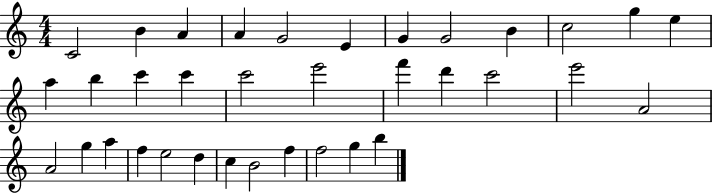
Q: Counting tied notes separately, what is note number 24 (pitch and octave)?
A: A4